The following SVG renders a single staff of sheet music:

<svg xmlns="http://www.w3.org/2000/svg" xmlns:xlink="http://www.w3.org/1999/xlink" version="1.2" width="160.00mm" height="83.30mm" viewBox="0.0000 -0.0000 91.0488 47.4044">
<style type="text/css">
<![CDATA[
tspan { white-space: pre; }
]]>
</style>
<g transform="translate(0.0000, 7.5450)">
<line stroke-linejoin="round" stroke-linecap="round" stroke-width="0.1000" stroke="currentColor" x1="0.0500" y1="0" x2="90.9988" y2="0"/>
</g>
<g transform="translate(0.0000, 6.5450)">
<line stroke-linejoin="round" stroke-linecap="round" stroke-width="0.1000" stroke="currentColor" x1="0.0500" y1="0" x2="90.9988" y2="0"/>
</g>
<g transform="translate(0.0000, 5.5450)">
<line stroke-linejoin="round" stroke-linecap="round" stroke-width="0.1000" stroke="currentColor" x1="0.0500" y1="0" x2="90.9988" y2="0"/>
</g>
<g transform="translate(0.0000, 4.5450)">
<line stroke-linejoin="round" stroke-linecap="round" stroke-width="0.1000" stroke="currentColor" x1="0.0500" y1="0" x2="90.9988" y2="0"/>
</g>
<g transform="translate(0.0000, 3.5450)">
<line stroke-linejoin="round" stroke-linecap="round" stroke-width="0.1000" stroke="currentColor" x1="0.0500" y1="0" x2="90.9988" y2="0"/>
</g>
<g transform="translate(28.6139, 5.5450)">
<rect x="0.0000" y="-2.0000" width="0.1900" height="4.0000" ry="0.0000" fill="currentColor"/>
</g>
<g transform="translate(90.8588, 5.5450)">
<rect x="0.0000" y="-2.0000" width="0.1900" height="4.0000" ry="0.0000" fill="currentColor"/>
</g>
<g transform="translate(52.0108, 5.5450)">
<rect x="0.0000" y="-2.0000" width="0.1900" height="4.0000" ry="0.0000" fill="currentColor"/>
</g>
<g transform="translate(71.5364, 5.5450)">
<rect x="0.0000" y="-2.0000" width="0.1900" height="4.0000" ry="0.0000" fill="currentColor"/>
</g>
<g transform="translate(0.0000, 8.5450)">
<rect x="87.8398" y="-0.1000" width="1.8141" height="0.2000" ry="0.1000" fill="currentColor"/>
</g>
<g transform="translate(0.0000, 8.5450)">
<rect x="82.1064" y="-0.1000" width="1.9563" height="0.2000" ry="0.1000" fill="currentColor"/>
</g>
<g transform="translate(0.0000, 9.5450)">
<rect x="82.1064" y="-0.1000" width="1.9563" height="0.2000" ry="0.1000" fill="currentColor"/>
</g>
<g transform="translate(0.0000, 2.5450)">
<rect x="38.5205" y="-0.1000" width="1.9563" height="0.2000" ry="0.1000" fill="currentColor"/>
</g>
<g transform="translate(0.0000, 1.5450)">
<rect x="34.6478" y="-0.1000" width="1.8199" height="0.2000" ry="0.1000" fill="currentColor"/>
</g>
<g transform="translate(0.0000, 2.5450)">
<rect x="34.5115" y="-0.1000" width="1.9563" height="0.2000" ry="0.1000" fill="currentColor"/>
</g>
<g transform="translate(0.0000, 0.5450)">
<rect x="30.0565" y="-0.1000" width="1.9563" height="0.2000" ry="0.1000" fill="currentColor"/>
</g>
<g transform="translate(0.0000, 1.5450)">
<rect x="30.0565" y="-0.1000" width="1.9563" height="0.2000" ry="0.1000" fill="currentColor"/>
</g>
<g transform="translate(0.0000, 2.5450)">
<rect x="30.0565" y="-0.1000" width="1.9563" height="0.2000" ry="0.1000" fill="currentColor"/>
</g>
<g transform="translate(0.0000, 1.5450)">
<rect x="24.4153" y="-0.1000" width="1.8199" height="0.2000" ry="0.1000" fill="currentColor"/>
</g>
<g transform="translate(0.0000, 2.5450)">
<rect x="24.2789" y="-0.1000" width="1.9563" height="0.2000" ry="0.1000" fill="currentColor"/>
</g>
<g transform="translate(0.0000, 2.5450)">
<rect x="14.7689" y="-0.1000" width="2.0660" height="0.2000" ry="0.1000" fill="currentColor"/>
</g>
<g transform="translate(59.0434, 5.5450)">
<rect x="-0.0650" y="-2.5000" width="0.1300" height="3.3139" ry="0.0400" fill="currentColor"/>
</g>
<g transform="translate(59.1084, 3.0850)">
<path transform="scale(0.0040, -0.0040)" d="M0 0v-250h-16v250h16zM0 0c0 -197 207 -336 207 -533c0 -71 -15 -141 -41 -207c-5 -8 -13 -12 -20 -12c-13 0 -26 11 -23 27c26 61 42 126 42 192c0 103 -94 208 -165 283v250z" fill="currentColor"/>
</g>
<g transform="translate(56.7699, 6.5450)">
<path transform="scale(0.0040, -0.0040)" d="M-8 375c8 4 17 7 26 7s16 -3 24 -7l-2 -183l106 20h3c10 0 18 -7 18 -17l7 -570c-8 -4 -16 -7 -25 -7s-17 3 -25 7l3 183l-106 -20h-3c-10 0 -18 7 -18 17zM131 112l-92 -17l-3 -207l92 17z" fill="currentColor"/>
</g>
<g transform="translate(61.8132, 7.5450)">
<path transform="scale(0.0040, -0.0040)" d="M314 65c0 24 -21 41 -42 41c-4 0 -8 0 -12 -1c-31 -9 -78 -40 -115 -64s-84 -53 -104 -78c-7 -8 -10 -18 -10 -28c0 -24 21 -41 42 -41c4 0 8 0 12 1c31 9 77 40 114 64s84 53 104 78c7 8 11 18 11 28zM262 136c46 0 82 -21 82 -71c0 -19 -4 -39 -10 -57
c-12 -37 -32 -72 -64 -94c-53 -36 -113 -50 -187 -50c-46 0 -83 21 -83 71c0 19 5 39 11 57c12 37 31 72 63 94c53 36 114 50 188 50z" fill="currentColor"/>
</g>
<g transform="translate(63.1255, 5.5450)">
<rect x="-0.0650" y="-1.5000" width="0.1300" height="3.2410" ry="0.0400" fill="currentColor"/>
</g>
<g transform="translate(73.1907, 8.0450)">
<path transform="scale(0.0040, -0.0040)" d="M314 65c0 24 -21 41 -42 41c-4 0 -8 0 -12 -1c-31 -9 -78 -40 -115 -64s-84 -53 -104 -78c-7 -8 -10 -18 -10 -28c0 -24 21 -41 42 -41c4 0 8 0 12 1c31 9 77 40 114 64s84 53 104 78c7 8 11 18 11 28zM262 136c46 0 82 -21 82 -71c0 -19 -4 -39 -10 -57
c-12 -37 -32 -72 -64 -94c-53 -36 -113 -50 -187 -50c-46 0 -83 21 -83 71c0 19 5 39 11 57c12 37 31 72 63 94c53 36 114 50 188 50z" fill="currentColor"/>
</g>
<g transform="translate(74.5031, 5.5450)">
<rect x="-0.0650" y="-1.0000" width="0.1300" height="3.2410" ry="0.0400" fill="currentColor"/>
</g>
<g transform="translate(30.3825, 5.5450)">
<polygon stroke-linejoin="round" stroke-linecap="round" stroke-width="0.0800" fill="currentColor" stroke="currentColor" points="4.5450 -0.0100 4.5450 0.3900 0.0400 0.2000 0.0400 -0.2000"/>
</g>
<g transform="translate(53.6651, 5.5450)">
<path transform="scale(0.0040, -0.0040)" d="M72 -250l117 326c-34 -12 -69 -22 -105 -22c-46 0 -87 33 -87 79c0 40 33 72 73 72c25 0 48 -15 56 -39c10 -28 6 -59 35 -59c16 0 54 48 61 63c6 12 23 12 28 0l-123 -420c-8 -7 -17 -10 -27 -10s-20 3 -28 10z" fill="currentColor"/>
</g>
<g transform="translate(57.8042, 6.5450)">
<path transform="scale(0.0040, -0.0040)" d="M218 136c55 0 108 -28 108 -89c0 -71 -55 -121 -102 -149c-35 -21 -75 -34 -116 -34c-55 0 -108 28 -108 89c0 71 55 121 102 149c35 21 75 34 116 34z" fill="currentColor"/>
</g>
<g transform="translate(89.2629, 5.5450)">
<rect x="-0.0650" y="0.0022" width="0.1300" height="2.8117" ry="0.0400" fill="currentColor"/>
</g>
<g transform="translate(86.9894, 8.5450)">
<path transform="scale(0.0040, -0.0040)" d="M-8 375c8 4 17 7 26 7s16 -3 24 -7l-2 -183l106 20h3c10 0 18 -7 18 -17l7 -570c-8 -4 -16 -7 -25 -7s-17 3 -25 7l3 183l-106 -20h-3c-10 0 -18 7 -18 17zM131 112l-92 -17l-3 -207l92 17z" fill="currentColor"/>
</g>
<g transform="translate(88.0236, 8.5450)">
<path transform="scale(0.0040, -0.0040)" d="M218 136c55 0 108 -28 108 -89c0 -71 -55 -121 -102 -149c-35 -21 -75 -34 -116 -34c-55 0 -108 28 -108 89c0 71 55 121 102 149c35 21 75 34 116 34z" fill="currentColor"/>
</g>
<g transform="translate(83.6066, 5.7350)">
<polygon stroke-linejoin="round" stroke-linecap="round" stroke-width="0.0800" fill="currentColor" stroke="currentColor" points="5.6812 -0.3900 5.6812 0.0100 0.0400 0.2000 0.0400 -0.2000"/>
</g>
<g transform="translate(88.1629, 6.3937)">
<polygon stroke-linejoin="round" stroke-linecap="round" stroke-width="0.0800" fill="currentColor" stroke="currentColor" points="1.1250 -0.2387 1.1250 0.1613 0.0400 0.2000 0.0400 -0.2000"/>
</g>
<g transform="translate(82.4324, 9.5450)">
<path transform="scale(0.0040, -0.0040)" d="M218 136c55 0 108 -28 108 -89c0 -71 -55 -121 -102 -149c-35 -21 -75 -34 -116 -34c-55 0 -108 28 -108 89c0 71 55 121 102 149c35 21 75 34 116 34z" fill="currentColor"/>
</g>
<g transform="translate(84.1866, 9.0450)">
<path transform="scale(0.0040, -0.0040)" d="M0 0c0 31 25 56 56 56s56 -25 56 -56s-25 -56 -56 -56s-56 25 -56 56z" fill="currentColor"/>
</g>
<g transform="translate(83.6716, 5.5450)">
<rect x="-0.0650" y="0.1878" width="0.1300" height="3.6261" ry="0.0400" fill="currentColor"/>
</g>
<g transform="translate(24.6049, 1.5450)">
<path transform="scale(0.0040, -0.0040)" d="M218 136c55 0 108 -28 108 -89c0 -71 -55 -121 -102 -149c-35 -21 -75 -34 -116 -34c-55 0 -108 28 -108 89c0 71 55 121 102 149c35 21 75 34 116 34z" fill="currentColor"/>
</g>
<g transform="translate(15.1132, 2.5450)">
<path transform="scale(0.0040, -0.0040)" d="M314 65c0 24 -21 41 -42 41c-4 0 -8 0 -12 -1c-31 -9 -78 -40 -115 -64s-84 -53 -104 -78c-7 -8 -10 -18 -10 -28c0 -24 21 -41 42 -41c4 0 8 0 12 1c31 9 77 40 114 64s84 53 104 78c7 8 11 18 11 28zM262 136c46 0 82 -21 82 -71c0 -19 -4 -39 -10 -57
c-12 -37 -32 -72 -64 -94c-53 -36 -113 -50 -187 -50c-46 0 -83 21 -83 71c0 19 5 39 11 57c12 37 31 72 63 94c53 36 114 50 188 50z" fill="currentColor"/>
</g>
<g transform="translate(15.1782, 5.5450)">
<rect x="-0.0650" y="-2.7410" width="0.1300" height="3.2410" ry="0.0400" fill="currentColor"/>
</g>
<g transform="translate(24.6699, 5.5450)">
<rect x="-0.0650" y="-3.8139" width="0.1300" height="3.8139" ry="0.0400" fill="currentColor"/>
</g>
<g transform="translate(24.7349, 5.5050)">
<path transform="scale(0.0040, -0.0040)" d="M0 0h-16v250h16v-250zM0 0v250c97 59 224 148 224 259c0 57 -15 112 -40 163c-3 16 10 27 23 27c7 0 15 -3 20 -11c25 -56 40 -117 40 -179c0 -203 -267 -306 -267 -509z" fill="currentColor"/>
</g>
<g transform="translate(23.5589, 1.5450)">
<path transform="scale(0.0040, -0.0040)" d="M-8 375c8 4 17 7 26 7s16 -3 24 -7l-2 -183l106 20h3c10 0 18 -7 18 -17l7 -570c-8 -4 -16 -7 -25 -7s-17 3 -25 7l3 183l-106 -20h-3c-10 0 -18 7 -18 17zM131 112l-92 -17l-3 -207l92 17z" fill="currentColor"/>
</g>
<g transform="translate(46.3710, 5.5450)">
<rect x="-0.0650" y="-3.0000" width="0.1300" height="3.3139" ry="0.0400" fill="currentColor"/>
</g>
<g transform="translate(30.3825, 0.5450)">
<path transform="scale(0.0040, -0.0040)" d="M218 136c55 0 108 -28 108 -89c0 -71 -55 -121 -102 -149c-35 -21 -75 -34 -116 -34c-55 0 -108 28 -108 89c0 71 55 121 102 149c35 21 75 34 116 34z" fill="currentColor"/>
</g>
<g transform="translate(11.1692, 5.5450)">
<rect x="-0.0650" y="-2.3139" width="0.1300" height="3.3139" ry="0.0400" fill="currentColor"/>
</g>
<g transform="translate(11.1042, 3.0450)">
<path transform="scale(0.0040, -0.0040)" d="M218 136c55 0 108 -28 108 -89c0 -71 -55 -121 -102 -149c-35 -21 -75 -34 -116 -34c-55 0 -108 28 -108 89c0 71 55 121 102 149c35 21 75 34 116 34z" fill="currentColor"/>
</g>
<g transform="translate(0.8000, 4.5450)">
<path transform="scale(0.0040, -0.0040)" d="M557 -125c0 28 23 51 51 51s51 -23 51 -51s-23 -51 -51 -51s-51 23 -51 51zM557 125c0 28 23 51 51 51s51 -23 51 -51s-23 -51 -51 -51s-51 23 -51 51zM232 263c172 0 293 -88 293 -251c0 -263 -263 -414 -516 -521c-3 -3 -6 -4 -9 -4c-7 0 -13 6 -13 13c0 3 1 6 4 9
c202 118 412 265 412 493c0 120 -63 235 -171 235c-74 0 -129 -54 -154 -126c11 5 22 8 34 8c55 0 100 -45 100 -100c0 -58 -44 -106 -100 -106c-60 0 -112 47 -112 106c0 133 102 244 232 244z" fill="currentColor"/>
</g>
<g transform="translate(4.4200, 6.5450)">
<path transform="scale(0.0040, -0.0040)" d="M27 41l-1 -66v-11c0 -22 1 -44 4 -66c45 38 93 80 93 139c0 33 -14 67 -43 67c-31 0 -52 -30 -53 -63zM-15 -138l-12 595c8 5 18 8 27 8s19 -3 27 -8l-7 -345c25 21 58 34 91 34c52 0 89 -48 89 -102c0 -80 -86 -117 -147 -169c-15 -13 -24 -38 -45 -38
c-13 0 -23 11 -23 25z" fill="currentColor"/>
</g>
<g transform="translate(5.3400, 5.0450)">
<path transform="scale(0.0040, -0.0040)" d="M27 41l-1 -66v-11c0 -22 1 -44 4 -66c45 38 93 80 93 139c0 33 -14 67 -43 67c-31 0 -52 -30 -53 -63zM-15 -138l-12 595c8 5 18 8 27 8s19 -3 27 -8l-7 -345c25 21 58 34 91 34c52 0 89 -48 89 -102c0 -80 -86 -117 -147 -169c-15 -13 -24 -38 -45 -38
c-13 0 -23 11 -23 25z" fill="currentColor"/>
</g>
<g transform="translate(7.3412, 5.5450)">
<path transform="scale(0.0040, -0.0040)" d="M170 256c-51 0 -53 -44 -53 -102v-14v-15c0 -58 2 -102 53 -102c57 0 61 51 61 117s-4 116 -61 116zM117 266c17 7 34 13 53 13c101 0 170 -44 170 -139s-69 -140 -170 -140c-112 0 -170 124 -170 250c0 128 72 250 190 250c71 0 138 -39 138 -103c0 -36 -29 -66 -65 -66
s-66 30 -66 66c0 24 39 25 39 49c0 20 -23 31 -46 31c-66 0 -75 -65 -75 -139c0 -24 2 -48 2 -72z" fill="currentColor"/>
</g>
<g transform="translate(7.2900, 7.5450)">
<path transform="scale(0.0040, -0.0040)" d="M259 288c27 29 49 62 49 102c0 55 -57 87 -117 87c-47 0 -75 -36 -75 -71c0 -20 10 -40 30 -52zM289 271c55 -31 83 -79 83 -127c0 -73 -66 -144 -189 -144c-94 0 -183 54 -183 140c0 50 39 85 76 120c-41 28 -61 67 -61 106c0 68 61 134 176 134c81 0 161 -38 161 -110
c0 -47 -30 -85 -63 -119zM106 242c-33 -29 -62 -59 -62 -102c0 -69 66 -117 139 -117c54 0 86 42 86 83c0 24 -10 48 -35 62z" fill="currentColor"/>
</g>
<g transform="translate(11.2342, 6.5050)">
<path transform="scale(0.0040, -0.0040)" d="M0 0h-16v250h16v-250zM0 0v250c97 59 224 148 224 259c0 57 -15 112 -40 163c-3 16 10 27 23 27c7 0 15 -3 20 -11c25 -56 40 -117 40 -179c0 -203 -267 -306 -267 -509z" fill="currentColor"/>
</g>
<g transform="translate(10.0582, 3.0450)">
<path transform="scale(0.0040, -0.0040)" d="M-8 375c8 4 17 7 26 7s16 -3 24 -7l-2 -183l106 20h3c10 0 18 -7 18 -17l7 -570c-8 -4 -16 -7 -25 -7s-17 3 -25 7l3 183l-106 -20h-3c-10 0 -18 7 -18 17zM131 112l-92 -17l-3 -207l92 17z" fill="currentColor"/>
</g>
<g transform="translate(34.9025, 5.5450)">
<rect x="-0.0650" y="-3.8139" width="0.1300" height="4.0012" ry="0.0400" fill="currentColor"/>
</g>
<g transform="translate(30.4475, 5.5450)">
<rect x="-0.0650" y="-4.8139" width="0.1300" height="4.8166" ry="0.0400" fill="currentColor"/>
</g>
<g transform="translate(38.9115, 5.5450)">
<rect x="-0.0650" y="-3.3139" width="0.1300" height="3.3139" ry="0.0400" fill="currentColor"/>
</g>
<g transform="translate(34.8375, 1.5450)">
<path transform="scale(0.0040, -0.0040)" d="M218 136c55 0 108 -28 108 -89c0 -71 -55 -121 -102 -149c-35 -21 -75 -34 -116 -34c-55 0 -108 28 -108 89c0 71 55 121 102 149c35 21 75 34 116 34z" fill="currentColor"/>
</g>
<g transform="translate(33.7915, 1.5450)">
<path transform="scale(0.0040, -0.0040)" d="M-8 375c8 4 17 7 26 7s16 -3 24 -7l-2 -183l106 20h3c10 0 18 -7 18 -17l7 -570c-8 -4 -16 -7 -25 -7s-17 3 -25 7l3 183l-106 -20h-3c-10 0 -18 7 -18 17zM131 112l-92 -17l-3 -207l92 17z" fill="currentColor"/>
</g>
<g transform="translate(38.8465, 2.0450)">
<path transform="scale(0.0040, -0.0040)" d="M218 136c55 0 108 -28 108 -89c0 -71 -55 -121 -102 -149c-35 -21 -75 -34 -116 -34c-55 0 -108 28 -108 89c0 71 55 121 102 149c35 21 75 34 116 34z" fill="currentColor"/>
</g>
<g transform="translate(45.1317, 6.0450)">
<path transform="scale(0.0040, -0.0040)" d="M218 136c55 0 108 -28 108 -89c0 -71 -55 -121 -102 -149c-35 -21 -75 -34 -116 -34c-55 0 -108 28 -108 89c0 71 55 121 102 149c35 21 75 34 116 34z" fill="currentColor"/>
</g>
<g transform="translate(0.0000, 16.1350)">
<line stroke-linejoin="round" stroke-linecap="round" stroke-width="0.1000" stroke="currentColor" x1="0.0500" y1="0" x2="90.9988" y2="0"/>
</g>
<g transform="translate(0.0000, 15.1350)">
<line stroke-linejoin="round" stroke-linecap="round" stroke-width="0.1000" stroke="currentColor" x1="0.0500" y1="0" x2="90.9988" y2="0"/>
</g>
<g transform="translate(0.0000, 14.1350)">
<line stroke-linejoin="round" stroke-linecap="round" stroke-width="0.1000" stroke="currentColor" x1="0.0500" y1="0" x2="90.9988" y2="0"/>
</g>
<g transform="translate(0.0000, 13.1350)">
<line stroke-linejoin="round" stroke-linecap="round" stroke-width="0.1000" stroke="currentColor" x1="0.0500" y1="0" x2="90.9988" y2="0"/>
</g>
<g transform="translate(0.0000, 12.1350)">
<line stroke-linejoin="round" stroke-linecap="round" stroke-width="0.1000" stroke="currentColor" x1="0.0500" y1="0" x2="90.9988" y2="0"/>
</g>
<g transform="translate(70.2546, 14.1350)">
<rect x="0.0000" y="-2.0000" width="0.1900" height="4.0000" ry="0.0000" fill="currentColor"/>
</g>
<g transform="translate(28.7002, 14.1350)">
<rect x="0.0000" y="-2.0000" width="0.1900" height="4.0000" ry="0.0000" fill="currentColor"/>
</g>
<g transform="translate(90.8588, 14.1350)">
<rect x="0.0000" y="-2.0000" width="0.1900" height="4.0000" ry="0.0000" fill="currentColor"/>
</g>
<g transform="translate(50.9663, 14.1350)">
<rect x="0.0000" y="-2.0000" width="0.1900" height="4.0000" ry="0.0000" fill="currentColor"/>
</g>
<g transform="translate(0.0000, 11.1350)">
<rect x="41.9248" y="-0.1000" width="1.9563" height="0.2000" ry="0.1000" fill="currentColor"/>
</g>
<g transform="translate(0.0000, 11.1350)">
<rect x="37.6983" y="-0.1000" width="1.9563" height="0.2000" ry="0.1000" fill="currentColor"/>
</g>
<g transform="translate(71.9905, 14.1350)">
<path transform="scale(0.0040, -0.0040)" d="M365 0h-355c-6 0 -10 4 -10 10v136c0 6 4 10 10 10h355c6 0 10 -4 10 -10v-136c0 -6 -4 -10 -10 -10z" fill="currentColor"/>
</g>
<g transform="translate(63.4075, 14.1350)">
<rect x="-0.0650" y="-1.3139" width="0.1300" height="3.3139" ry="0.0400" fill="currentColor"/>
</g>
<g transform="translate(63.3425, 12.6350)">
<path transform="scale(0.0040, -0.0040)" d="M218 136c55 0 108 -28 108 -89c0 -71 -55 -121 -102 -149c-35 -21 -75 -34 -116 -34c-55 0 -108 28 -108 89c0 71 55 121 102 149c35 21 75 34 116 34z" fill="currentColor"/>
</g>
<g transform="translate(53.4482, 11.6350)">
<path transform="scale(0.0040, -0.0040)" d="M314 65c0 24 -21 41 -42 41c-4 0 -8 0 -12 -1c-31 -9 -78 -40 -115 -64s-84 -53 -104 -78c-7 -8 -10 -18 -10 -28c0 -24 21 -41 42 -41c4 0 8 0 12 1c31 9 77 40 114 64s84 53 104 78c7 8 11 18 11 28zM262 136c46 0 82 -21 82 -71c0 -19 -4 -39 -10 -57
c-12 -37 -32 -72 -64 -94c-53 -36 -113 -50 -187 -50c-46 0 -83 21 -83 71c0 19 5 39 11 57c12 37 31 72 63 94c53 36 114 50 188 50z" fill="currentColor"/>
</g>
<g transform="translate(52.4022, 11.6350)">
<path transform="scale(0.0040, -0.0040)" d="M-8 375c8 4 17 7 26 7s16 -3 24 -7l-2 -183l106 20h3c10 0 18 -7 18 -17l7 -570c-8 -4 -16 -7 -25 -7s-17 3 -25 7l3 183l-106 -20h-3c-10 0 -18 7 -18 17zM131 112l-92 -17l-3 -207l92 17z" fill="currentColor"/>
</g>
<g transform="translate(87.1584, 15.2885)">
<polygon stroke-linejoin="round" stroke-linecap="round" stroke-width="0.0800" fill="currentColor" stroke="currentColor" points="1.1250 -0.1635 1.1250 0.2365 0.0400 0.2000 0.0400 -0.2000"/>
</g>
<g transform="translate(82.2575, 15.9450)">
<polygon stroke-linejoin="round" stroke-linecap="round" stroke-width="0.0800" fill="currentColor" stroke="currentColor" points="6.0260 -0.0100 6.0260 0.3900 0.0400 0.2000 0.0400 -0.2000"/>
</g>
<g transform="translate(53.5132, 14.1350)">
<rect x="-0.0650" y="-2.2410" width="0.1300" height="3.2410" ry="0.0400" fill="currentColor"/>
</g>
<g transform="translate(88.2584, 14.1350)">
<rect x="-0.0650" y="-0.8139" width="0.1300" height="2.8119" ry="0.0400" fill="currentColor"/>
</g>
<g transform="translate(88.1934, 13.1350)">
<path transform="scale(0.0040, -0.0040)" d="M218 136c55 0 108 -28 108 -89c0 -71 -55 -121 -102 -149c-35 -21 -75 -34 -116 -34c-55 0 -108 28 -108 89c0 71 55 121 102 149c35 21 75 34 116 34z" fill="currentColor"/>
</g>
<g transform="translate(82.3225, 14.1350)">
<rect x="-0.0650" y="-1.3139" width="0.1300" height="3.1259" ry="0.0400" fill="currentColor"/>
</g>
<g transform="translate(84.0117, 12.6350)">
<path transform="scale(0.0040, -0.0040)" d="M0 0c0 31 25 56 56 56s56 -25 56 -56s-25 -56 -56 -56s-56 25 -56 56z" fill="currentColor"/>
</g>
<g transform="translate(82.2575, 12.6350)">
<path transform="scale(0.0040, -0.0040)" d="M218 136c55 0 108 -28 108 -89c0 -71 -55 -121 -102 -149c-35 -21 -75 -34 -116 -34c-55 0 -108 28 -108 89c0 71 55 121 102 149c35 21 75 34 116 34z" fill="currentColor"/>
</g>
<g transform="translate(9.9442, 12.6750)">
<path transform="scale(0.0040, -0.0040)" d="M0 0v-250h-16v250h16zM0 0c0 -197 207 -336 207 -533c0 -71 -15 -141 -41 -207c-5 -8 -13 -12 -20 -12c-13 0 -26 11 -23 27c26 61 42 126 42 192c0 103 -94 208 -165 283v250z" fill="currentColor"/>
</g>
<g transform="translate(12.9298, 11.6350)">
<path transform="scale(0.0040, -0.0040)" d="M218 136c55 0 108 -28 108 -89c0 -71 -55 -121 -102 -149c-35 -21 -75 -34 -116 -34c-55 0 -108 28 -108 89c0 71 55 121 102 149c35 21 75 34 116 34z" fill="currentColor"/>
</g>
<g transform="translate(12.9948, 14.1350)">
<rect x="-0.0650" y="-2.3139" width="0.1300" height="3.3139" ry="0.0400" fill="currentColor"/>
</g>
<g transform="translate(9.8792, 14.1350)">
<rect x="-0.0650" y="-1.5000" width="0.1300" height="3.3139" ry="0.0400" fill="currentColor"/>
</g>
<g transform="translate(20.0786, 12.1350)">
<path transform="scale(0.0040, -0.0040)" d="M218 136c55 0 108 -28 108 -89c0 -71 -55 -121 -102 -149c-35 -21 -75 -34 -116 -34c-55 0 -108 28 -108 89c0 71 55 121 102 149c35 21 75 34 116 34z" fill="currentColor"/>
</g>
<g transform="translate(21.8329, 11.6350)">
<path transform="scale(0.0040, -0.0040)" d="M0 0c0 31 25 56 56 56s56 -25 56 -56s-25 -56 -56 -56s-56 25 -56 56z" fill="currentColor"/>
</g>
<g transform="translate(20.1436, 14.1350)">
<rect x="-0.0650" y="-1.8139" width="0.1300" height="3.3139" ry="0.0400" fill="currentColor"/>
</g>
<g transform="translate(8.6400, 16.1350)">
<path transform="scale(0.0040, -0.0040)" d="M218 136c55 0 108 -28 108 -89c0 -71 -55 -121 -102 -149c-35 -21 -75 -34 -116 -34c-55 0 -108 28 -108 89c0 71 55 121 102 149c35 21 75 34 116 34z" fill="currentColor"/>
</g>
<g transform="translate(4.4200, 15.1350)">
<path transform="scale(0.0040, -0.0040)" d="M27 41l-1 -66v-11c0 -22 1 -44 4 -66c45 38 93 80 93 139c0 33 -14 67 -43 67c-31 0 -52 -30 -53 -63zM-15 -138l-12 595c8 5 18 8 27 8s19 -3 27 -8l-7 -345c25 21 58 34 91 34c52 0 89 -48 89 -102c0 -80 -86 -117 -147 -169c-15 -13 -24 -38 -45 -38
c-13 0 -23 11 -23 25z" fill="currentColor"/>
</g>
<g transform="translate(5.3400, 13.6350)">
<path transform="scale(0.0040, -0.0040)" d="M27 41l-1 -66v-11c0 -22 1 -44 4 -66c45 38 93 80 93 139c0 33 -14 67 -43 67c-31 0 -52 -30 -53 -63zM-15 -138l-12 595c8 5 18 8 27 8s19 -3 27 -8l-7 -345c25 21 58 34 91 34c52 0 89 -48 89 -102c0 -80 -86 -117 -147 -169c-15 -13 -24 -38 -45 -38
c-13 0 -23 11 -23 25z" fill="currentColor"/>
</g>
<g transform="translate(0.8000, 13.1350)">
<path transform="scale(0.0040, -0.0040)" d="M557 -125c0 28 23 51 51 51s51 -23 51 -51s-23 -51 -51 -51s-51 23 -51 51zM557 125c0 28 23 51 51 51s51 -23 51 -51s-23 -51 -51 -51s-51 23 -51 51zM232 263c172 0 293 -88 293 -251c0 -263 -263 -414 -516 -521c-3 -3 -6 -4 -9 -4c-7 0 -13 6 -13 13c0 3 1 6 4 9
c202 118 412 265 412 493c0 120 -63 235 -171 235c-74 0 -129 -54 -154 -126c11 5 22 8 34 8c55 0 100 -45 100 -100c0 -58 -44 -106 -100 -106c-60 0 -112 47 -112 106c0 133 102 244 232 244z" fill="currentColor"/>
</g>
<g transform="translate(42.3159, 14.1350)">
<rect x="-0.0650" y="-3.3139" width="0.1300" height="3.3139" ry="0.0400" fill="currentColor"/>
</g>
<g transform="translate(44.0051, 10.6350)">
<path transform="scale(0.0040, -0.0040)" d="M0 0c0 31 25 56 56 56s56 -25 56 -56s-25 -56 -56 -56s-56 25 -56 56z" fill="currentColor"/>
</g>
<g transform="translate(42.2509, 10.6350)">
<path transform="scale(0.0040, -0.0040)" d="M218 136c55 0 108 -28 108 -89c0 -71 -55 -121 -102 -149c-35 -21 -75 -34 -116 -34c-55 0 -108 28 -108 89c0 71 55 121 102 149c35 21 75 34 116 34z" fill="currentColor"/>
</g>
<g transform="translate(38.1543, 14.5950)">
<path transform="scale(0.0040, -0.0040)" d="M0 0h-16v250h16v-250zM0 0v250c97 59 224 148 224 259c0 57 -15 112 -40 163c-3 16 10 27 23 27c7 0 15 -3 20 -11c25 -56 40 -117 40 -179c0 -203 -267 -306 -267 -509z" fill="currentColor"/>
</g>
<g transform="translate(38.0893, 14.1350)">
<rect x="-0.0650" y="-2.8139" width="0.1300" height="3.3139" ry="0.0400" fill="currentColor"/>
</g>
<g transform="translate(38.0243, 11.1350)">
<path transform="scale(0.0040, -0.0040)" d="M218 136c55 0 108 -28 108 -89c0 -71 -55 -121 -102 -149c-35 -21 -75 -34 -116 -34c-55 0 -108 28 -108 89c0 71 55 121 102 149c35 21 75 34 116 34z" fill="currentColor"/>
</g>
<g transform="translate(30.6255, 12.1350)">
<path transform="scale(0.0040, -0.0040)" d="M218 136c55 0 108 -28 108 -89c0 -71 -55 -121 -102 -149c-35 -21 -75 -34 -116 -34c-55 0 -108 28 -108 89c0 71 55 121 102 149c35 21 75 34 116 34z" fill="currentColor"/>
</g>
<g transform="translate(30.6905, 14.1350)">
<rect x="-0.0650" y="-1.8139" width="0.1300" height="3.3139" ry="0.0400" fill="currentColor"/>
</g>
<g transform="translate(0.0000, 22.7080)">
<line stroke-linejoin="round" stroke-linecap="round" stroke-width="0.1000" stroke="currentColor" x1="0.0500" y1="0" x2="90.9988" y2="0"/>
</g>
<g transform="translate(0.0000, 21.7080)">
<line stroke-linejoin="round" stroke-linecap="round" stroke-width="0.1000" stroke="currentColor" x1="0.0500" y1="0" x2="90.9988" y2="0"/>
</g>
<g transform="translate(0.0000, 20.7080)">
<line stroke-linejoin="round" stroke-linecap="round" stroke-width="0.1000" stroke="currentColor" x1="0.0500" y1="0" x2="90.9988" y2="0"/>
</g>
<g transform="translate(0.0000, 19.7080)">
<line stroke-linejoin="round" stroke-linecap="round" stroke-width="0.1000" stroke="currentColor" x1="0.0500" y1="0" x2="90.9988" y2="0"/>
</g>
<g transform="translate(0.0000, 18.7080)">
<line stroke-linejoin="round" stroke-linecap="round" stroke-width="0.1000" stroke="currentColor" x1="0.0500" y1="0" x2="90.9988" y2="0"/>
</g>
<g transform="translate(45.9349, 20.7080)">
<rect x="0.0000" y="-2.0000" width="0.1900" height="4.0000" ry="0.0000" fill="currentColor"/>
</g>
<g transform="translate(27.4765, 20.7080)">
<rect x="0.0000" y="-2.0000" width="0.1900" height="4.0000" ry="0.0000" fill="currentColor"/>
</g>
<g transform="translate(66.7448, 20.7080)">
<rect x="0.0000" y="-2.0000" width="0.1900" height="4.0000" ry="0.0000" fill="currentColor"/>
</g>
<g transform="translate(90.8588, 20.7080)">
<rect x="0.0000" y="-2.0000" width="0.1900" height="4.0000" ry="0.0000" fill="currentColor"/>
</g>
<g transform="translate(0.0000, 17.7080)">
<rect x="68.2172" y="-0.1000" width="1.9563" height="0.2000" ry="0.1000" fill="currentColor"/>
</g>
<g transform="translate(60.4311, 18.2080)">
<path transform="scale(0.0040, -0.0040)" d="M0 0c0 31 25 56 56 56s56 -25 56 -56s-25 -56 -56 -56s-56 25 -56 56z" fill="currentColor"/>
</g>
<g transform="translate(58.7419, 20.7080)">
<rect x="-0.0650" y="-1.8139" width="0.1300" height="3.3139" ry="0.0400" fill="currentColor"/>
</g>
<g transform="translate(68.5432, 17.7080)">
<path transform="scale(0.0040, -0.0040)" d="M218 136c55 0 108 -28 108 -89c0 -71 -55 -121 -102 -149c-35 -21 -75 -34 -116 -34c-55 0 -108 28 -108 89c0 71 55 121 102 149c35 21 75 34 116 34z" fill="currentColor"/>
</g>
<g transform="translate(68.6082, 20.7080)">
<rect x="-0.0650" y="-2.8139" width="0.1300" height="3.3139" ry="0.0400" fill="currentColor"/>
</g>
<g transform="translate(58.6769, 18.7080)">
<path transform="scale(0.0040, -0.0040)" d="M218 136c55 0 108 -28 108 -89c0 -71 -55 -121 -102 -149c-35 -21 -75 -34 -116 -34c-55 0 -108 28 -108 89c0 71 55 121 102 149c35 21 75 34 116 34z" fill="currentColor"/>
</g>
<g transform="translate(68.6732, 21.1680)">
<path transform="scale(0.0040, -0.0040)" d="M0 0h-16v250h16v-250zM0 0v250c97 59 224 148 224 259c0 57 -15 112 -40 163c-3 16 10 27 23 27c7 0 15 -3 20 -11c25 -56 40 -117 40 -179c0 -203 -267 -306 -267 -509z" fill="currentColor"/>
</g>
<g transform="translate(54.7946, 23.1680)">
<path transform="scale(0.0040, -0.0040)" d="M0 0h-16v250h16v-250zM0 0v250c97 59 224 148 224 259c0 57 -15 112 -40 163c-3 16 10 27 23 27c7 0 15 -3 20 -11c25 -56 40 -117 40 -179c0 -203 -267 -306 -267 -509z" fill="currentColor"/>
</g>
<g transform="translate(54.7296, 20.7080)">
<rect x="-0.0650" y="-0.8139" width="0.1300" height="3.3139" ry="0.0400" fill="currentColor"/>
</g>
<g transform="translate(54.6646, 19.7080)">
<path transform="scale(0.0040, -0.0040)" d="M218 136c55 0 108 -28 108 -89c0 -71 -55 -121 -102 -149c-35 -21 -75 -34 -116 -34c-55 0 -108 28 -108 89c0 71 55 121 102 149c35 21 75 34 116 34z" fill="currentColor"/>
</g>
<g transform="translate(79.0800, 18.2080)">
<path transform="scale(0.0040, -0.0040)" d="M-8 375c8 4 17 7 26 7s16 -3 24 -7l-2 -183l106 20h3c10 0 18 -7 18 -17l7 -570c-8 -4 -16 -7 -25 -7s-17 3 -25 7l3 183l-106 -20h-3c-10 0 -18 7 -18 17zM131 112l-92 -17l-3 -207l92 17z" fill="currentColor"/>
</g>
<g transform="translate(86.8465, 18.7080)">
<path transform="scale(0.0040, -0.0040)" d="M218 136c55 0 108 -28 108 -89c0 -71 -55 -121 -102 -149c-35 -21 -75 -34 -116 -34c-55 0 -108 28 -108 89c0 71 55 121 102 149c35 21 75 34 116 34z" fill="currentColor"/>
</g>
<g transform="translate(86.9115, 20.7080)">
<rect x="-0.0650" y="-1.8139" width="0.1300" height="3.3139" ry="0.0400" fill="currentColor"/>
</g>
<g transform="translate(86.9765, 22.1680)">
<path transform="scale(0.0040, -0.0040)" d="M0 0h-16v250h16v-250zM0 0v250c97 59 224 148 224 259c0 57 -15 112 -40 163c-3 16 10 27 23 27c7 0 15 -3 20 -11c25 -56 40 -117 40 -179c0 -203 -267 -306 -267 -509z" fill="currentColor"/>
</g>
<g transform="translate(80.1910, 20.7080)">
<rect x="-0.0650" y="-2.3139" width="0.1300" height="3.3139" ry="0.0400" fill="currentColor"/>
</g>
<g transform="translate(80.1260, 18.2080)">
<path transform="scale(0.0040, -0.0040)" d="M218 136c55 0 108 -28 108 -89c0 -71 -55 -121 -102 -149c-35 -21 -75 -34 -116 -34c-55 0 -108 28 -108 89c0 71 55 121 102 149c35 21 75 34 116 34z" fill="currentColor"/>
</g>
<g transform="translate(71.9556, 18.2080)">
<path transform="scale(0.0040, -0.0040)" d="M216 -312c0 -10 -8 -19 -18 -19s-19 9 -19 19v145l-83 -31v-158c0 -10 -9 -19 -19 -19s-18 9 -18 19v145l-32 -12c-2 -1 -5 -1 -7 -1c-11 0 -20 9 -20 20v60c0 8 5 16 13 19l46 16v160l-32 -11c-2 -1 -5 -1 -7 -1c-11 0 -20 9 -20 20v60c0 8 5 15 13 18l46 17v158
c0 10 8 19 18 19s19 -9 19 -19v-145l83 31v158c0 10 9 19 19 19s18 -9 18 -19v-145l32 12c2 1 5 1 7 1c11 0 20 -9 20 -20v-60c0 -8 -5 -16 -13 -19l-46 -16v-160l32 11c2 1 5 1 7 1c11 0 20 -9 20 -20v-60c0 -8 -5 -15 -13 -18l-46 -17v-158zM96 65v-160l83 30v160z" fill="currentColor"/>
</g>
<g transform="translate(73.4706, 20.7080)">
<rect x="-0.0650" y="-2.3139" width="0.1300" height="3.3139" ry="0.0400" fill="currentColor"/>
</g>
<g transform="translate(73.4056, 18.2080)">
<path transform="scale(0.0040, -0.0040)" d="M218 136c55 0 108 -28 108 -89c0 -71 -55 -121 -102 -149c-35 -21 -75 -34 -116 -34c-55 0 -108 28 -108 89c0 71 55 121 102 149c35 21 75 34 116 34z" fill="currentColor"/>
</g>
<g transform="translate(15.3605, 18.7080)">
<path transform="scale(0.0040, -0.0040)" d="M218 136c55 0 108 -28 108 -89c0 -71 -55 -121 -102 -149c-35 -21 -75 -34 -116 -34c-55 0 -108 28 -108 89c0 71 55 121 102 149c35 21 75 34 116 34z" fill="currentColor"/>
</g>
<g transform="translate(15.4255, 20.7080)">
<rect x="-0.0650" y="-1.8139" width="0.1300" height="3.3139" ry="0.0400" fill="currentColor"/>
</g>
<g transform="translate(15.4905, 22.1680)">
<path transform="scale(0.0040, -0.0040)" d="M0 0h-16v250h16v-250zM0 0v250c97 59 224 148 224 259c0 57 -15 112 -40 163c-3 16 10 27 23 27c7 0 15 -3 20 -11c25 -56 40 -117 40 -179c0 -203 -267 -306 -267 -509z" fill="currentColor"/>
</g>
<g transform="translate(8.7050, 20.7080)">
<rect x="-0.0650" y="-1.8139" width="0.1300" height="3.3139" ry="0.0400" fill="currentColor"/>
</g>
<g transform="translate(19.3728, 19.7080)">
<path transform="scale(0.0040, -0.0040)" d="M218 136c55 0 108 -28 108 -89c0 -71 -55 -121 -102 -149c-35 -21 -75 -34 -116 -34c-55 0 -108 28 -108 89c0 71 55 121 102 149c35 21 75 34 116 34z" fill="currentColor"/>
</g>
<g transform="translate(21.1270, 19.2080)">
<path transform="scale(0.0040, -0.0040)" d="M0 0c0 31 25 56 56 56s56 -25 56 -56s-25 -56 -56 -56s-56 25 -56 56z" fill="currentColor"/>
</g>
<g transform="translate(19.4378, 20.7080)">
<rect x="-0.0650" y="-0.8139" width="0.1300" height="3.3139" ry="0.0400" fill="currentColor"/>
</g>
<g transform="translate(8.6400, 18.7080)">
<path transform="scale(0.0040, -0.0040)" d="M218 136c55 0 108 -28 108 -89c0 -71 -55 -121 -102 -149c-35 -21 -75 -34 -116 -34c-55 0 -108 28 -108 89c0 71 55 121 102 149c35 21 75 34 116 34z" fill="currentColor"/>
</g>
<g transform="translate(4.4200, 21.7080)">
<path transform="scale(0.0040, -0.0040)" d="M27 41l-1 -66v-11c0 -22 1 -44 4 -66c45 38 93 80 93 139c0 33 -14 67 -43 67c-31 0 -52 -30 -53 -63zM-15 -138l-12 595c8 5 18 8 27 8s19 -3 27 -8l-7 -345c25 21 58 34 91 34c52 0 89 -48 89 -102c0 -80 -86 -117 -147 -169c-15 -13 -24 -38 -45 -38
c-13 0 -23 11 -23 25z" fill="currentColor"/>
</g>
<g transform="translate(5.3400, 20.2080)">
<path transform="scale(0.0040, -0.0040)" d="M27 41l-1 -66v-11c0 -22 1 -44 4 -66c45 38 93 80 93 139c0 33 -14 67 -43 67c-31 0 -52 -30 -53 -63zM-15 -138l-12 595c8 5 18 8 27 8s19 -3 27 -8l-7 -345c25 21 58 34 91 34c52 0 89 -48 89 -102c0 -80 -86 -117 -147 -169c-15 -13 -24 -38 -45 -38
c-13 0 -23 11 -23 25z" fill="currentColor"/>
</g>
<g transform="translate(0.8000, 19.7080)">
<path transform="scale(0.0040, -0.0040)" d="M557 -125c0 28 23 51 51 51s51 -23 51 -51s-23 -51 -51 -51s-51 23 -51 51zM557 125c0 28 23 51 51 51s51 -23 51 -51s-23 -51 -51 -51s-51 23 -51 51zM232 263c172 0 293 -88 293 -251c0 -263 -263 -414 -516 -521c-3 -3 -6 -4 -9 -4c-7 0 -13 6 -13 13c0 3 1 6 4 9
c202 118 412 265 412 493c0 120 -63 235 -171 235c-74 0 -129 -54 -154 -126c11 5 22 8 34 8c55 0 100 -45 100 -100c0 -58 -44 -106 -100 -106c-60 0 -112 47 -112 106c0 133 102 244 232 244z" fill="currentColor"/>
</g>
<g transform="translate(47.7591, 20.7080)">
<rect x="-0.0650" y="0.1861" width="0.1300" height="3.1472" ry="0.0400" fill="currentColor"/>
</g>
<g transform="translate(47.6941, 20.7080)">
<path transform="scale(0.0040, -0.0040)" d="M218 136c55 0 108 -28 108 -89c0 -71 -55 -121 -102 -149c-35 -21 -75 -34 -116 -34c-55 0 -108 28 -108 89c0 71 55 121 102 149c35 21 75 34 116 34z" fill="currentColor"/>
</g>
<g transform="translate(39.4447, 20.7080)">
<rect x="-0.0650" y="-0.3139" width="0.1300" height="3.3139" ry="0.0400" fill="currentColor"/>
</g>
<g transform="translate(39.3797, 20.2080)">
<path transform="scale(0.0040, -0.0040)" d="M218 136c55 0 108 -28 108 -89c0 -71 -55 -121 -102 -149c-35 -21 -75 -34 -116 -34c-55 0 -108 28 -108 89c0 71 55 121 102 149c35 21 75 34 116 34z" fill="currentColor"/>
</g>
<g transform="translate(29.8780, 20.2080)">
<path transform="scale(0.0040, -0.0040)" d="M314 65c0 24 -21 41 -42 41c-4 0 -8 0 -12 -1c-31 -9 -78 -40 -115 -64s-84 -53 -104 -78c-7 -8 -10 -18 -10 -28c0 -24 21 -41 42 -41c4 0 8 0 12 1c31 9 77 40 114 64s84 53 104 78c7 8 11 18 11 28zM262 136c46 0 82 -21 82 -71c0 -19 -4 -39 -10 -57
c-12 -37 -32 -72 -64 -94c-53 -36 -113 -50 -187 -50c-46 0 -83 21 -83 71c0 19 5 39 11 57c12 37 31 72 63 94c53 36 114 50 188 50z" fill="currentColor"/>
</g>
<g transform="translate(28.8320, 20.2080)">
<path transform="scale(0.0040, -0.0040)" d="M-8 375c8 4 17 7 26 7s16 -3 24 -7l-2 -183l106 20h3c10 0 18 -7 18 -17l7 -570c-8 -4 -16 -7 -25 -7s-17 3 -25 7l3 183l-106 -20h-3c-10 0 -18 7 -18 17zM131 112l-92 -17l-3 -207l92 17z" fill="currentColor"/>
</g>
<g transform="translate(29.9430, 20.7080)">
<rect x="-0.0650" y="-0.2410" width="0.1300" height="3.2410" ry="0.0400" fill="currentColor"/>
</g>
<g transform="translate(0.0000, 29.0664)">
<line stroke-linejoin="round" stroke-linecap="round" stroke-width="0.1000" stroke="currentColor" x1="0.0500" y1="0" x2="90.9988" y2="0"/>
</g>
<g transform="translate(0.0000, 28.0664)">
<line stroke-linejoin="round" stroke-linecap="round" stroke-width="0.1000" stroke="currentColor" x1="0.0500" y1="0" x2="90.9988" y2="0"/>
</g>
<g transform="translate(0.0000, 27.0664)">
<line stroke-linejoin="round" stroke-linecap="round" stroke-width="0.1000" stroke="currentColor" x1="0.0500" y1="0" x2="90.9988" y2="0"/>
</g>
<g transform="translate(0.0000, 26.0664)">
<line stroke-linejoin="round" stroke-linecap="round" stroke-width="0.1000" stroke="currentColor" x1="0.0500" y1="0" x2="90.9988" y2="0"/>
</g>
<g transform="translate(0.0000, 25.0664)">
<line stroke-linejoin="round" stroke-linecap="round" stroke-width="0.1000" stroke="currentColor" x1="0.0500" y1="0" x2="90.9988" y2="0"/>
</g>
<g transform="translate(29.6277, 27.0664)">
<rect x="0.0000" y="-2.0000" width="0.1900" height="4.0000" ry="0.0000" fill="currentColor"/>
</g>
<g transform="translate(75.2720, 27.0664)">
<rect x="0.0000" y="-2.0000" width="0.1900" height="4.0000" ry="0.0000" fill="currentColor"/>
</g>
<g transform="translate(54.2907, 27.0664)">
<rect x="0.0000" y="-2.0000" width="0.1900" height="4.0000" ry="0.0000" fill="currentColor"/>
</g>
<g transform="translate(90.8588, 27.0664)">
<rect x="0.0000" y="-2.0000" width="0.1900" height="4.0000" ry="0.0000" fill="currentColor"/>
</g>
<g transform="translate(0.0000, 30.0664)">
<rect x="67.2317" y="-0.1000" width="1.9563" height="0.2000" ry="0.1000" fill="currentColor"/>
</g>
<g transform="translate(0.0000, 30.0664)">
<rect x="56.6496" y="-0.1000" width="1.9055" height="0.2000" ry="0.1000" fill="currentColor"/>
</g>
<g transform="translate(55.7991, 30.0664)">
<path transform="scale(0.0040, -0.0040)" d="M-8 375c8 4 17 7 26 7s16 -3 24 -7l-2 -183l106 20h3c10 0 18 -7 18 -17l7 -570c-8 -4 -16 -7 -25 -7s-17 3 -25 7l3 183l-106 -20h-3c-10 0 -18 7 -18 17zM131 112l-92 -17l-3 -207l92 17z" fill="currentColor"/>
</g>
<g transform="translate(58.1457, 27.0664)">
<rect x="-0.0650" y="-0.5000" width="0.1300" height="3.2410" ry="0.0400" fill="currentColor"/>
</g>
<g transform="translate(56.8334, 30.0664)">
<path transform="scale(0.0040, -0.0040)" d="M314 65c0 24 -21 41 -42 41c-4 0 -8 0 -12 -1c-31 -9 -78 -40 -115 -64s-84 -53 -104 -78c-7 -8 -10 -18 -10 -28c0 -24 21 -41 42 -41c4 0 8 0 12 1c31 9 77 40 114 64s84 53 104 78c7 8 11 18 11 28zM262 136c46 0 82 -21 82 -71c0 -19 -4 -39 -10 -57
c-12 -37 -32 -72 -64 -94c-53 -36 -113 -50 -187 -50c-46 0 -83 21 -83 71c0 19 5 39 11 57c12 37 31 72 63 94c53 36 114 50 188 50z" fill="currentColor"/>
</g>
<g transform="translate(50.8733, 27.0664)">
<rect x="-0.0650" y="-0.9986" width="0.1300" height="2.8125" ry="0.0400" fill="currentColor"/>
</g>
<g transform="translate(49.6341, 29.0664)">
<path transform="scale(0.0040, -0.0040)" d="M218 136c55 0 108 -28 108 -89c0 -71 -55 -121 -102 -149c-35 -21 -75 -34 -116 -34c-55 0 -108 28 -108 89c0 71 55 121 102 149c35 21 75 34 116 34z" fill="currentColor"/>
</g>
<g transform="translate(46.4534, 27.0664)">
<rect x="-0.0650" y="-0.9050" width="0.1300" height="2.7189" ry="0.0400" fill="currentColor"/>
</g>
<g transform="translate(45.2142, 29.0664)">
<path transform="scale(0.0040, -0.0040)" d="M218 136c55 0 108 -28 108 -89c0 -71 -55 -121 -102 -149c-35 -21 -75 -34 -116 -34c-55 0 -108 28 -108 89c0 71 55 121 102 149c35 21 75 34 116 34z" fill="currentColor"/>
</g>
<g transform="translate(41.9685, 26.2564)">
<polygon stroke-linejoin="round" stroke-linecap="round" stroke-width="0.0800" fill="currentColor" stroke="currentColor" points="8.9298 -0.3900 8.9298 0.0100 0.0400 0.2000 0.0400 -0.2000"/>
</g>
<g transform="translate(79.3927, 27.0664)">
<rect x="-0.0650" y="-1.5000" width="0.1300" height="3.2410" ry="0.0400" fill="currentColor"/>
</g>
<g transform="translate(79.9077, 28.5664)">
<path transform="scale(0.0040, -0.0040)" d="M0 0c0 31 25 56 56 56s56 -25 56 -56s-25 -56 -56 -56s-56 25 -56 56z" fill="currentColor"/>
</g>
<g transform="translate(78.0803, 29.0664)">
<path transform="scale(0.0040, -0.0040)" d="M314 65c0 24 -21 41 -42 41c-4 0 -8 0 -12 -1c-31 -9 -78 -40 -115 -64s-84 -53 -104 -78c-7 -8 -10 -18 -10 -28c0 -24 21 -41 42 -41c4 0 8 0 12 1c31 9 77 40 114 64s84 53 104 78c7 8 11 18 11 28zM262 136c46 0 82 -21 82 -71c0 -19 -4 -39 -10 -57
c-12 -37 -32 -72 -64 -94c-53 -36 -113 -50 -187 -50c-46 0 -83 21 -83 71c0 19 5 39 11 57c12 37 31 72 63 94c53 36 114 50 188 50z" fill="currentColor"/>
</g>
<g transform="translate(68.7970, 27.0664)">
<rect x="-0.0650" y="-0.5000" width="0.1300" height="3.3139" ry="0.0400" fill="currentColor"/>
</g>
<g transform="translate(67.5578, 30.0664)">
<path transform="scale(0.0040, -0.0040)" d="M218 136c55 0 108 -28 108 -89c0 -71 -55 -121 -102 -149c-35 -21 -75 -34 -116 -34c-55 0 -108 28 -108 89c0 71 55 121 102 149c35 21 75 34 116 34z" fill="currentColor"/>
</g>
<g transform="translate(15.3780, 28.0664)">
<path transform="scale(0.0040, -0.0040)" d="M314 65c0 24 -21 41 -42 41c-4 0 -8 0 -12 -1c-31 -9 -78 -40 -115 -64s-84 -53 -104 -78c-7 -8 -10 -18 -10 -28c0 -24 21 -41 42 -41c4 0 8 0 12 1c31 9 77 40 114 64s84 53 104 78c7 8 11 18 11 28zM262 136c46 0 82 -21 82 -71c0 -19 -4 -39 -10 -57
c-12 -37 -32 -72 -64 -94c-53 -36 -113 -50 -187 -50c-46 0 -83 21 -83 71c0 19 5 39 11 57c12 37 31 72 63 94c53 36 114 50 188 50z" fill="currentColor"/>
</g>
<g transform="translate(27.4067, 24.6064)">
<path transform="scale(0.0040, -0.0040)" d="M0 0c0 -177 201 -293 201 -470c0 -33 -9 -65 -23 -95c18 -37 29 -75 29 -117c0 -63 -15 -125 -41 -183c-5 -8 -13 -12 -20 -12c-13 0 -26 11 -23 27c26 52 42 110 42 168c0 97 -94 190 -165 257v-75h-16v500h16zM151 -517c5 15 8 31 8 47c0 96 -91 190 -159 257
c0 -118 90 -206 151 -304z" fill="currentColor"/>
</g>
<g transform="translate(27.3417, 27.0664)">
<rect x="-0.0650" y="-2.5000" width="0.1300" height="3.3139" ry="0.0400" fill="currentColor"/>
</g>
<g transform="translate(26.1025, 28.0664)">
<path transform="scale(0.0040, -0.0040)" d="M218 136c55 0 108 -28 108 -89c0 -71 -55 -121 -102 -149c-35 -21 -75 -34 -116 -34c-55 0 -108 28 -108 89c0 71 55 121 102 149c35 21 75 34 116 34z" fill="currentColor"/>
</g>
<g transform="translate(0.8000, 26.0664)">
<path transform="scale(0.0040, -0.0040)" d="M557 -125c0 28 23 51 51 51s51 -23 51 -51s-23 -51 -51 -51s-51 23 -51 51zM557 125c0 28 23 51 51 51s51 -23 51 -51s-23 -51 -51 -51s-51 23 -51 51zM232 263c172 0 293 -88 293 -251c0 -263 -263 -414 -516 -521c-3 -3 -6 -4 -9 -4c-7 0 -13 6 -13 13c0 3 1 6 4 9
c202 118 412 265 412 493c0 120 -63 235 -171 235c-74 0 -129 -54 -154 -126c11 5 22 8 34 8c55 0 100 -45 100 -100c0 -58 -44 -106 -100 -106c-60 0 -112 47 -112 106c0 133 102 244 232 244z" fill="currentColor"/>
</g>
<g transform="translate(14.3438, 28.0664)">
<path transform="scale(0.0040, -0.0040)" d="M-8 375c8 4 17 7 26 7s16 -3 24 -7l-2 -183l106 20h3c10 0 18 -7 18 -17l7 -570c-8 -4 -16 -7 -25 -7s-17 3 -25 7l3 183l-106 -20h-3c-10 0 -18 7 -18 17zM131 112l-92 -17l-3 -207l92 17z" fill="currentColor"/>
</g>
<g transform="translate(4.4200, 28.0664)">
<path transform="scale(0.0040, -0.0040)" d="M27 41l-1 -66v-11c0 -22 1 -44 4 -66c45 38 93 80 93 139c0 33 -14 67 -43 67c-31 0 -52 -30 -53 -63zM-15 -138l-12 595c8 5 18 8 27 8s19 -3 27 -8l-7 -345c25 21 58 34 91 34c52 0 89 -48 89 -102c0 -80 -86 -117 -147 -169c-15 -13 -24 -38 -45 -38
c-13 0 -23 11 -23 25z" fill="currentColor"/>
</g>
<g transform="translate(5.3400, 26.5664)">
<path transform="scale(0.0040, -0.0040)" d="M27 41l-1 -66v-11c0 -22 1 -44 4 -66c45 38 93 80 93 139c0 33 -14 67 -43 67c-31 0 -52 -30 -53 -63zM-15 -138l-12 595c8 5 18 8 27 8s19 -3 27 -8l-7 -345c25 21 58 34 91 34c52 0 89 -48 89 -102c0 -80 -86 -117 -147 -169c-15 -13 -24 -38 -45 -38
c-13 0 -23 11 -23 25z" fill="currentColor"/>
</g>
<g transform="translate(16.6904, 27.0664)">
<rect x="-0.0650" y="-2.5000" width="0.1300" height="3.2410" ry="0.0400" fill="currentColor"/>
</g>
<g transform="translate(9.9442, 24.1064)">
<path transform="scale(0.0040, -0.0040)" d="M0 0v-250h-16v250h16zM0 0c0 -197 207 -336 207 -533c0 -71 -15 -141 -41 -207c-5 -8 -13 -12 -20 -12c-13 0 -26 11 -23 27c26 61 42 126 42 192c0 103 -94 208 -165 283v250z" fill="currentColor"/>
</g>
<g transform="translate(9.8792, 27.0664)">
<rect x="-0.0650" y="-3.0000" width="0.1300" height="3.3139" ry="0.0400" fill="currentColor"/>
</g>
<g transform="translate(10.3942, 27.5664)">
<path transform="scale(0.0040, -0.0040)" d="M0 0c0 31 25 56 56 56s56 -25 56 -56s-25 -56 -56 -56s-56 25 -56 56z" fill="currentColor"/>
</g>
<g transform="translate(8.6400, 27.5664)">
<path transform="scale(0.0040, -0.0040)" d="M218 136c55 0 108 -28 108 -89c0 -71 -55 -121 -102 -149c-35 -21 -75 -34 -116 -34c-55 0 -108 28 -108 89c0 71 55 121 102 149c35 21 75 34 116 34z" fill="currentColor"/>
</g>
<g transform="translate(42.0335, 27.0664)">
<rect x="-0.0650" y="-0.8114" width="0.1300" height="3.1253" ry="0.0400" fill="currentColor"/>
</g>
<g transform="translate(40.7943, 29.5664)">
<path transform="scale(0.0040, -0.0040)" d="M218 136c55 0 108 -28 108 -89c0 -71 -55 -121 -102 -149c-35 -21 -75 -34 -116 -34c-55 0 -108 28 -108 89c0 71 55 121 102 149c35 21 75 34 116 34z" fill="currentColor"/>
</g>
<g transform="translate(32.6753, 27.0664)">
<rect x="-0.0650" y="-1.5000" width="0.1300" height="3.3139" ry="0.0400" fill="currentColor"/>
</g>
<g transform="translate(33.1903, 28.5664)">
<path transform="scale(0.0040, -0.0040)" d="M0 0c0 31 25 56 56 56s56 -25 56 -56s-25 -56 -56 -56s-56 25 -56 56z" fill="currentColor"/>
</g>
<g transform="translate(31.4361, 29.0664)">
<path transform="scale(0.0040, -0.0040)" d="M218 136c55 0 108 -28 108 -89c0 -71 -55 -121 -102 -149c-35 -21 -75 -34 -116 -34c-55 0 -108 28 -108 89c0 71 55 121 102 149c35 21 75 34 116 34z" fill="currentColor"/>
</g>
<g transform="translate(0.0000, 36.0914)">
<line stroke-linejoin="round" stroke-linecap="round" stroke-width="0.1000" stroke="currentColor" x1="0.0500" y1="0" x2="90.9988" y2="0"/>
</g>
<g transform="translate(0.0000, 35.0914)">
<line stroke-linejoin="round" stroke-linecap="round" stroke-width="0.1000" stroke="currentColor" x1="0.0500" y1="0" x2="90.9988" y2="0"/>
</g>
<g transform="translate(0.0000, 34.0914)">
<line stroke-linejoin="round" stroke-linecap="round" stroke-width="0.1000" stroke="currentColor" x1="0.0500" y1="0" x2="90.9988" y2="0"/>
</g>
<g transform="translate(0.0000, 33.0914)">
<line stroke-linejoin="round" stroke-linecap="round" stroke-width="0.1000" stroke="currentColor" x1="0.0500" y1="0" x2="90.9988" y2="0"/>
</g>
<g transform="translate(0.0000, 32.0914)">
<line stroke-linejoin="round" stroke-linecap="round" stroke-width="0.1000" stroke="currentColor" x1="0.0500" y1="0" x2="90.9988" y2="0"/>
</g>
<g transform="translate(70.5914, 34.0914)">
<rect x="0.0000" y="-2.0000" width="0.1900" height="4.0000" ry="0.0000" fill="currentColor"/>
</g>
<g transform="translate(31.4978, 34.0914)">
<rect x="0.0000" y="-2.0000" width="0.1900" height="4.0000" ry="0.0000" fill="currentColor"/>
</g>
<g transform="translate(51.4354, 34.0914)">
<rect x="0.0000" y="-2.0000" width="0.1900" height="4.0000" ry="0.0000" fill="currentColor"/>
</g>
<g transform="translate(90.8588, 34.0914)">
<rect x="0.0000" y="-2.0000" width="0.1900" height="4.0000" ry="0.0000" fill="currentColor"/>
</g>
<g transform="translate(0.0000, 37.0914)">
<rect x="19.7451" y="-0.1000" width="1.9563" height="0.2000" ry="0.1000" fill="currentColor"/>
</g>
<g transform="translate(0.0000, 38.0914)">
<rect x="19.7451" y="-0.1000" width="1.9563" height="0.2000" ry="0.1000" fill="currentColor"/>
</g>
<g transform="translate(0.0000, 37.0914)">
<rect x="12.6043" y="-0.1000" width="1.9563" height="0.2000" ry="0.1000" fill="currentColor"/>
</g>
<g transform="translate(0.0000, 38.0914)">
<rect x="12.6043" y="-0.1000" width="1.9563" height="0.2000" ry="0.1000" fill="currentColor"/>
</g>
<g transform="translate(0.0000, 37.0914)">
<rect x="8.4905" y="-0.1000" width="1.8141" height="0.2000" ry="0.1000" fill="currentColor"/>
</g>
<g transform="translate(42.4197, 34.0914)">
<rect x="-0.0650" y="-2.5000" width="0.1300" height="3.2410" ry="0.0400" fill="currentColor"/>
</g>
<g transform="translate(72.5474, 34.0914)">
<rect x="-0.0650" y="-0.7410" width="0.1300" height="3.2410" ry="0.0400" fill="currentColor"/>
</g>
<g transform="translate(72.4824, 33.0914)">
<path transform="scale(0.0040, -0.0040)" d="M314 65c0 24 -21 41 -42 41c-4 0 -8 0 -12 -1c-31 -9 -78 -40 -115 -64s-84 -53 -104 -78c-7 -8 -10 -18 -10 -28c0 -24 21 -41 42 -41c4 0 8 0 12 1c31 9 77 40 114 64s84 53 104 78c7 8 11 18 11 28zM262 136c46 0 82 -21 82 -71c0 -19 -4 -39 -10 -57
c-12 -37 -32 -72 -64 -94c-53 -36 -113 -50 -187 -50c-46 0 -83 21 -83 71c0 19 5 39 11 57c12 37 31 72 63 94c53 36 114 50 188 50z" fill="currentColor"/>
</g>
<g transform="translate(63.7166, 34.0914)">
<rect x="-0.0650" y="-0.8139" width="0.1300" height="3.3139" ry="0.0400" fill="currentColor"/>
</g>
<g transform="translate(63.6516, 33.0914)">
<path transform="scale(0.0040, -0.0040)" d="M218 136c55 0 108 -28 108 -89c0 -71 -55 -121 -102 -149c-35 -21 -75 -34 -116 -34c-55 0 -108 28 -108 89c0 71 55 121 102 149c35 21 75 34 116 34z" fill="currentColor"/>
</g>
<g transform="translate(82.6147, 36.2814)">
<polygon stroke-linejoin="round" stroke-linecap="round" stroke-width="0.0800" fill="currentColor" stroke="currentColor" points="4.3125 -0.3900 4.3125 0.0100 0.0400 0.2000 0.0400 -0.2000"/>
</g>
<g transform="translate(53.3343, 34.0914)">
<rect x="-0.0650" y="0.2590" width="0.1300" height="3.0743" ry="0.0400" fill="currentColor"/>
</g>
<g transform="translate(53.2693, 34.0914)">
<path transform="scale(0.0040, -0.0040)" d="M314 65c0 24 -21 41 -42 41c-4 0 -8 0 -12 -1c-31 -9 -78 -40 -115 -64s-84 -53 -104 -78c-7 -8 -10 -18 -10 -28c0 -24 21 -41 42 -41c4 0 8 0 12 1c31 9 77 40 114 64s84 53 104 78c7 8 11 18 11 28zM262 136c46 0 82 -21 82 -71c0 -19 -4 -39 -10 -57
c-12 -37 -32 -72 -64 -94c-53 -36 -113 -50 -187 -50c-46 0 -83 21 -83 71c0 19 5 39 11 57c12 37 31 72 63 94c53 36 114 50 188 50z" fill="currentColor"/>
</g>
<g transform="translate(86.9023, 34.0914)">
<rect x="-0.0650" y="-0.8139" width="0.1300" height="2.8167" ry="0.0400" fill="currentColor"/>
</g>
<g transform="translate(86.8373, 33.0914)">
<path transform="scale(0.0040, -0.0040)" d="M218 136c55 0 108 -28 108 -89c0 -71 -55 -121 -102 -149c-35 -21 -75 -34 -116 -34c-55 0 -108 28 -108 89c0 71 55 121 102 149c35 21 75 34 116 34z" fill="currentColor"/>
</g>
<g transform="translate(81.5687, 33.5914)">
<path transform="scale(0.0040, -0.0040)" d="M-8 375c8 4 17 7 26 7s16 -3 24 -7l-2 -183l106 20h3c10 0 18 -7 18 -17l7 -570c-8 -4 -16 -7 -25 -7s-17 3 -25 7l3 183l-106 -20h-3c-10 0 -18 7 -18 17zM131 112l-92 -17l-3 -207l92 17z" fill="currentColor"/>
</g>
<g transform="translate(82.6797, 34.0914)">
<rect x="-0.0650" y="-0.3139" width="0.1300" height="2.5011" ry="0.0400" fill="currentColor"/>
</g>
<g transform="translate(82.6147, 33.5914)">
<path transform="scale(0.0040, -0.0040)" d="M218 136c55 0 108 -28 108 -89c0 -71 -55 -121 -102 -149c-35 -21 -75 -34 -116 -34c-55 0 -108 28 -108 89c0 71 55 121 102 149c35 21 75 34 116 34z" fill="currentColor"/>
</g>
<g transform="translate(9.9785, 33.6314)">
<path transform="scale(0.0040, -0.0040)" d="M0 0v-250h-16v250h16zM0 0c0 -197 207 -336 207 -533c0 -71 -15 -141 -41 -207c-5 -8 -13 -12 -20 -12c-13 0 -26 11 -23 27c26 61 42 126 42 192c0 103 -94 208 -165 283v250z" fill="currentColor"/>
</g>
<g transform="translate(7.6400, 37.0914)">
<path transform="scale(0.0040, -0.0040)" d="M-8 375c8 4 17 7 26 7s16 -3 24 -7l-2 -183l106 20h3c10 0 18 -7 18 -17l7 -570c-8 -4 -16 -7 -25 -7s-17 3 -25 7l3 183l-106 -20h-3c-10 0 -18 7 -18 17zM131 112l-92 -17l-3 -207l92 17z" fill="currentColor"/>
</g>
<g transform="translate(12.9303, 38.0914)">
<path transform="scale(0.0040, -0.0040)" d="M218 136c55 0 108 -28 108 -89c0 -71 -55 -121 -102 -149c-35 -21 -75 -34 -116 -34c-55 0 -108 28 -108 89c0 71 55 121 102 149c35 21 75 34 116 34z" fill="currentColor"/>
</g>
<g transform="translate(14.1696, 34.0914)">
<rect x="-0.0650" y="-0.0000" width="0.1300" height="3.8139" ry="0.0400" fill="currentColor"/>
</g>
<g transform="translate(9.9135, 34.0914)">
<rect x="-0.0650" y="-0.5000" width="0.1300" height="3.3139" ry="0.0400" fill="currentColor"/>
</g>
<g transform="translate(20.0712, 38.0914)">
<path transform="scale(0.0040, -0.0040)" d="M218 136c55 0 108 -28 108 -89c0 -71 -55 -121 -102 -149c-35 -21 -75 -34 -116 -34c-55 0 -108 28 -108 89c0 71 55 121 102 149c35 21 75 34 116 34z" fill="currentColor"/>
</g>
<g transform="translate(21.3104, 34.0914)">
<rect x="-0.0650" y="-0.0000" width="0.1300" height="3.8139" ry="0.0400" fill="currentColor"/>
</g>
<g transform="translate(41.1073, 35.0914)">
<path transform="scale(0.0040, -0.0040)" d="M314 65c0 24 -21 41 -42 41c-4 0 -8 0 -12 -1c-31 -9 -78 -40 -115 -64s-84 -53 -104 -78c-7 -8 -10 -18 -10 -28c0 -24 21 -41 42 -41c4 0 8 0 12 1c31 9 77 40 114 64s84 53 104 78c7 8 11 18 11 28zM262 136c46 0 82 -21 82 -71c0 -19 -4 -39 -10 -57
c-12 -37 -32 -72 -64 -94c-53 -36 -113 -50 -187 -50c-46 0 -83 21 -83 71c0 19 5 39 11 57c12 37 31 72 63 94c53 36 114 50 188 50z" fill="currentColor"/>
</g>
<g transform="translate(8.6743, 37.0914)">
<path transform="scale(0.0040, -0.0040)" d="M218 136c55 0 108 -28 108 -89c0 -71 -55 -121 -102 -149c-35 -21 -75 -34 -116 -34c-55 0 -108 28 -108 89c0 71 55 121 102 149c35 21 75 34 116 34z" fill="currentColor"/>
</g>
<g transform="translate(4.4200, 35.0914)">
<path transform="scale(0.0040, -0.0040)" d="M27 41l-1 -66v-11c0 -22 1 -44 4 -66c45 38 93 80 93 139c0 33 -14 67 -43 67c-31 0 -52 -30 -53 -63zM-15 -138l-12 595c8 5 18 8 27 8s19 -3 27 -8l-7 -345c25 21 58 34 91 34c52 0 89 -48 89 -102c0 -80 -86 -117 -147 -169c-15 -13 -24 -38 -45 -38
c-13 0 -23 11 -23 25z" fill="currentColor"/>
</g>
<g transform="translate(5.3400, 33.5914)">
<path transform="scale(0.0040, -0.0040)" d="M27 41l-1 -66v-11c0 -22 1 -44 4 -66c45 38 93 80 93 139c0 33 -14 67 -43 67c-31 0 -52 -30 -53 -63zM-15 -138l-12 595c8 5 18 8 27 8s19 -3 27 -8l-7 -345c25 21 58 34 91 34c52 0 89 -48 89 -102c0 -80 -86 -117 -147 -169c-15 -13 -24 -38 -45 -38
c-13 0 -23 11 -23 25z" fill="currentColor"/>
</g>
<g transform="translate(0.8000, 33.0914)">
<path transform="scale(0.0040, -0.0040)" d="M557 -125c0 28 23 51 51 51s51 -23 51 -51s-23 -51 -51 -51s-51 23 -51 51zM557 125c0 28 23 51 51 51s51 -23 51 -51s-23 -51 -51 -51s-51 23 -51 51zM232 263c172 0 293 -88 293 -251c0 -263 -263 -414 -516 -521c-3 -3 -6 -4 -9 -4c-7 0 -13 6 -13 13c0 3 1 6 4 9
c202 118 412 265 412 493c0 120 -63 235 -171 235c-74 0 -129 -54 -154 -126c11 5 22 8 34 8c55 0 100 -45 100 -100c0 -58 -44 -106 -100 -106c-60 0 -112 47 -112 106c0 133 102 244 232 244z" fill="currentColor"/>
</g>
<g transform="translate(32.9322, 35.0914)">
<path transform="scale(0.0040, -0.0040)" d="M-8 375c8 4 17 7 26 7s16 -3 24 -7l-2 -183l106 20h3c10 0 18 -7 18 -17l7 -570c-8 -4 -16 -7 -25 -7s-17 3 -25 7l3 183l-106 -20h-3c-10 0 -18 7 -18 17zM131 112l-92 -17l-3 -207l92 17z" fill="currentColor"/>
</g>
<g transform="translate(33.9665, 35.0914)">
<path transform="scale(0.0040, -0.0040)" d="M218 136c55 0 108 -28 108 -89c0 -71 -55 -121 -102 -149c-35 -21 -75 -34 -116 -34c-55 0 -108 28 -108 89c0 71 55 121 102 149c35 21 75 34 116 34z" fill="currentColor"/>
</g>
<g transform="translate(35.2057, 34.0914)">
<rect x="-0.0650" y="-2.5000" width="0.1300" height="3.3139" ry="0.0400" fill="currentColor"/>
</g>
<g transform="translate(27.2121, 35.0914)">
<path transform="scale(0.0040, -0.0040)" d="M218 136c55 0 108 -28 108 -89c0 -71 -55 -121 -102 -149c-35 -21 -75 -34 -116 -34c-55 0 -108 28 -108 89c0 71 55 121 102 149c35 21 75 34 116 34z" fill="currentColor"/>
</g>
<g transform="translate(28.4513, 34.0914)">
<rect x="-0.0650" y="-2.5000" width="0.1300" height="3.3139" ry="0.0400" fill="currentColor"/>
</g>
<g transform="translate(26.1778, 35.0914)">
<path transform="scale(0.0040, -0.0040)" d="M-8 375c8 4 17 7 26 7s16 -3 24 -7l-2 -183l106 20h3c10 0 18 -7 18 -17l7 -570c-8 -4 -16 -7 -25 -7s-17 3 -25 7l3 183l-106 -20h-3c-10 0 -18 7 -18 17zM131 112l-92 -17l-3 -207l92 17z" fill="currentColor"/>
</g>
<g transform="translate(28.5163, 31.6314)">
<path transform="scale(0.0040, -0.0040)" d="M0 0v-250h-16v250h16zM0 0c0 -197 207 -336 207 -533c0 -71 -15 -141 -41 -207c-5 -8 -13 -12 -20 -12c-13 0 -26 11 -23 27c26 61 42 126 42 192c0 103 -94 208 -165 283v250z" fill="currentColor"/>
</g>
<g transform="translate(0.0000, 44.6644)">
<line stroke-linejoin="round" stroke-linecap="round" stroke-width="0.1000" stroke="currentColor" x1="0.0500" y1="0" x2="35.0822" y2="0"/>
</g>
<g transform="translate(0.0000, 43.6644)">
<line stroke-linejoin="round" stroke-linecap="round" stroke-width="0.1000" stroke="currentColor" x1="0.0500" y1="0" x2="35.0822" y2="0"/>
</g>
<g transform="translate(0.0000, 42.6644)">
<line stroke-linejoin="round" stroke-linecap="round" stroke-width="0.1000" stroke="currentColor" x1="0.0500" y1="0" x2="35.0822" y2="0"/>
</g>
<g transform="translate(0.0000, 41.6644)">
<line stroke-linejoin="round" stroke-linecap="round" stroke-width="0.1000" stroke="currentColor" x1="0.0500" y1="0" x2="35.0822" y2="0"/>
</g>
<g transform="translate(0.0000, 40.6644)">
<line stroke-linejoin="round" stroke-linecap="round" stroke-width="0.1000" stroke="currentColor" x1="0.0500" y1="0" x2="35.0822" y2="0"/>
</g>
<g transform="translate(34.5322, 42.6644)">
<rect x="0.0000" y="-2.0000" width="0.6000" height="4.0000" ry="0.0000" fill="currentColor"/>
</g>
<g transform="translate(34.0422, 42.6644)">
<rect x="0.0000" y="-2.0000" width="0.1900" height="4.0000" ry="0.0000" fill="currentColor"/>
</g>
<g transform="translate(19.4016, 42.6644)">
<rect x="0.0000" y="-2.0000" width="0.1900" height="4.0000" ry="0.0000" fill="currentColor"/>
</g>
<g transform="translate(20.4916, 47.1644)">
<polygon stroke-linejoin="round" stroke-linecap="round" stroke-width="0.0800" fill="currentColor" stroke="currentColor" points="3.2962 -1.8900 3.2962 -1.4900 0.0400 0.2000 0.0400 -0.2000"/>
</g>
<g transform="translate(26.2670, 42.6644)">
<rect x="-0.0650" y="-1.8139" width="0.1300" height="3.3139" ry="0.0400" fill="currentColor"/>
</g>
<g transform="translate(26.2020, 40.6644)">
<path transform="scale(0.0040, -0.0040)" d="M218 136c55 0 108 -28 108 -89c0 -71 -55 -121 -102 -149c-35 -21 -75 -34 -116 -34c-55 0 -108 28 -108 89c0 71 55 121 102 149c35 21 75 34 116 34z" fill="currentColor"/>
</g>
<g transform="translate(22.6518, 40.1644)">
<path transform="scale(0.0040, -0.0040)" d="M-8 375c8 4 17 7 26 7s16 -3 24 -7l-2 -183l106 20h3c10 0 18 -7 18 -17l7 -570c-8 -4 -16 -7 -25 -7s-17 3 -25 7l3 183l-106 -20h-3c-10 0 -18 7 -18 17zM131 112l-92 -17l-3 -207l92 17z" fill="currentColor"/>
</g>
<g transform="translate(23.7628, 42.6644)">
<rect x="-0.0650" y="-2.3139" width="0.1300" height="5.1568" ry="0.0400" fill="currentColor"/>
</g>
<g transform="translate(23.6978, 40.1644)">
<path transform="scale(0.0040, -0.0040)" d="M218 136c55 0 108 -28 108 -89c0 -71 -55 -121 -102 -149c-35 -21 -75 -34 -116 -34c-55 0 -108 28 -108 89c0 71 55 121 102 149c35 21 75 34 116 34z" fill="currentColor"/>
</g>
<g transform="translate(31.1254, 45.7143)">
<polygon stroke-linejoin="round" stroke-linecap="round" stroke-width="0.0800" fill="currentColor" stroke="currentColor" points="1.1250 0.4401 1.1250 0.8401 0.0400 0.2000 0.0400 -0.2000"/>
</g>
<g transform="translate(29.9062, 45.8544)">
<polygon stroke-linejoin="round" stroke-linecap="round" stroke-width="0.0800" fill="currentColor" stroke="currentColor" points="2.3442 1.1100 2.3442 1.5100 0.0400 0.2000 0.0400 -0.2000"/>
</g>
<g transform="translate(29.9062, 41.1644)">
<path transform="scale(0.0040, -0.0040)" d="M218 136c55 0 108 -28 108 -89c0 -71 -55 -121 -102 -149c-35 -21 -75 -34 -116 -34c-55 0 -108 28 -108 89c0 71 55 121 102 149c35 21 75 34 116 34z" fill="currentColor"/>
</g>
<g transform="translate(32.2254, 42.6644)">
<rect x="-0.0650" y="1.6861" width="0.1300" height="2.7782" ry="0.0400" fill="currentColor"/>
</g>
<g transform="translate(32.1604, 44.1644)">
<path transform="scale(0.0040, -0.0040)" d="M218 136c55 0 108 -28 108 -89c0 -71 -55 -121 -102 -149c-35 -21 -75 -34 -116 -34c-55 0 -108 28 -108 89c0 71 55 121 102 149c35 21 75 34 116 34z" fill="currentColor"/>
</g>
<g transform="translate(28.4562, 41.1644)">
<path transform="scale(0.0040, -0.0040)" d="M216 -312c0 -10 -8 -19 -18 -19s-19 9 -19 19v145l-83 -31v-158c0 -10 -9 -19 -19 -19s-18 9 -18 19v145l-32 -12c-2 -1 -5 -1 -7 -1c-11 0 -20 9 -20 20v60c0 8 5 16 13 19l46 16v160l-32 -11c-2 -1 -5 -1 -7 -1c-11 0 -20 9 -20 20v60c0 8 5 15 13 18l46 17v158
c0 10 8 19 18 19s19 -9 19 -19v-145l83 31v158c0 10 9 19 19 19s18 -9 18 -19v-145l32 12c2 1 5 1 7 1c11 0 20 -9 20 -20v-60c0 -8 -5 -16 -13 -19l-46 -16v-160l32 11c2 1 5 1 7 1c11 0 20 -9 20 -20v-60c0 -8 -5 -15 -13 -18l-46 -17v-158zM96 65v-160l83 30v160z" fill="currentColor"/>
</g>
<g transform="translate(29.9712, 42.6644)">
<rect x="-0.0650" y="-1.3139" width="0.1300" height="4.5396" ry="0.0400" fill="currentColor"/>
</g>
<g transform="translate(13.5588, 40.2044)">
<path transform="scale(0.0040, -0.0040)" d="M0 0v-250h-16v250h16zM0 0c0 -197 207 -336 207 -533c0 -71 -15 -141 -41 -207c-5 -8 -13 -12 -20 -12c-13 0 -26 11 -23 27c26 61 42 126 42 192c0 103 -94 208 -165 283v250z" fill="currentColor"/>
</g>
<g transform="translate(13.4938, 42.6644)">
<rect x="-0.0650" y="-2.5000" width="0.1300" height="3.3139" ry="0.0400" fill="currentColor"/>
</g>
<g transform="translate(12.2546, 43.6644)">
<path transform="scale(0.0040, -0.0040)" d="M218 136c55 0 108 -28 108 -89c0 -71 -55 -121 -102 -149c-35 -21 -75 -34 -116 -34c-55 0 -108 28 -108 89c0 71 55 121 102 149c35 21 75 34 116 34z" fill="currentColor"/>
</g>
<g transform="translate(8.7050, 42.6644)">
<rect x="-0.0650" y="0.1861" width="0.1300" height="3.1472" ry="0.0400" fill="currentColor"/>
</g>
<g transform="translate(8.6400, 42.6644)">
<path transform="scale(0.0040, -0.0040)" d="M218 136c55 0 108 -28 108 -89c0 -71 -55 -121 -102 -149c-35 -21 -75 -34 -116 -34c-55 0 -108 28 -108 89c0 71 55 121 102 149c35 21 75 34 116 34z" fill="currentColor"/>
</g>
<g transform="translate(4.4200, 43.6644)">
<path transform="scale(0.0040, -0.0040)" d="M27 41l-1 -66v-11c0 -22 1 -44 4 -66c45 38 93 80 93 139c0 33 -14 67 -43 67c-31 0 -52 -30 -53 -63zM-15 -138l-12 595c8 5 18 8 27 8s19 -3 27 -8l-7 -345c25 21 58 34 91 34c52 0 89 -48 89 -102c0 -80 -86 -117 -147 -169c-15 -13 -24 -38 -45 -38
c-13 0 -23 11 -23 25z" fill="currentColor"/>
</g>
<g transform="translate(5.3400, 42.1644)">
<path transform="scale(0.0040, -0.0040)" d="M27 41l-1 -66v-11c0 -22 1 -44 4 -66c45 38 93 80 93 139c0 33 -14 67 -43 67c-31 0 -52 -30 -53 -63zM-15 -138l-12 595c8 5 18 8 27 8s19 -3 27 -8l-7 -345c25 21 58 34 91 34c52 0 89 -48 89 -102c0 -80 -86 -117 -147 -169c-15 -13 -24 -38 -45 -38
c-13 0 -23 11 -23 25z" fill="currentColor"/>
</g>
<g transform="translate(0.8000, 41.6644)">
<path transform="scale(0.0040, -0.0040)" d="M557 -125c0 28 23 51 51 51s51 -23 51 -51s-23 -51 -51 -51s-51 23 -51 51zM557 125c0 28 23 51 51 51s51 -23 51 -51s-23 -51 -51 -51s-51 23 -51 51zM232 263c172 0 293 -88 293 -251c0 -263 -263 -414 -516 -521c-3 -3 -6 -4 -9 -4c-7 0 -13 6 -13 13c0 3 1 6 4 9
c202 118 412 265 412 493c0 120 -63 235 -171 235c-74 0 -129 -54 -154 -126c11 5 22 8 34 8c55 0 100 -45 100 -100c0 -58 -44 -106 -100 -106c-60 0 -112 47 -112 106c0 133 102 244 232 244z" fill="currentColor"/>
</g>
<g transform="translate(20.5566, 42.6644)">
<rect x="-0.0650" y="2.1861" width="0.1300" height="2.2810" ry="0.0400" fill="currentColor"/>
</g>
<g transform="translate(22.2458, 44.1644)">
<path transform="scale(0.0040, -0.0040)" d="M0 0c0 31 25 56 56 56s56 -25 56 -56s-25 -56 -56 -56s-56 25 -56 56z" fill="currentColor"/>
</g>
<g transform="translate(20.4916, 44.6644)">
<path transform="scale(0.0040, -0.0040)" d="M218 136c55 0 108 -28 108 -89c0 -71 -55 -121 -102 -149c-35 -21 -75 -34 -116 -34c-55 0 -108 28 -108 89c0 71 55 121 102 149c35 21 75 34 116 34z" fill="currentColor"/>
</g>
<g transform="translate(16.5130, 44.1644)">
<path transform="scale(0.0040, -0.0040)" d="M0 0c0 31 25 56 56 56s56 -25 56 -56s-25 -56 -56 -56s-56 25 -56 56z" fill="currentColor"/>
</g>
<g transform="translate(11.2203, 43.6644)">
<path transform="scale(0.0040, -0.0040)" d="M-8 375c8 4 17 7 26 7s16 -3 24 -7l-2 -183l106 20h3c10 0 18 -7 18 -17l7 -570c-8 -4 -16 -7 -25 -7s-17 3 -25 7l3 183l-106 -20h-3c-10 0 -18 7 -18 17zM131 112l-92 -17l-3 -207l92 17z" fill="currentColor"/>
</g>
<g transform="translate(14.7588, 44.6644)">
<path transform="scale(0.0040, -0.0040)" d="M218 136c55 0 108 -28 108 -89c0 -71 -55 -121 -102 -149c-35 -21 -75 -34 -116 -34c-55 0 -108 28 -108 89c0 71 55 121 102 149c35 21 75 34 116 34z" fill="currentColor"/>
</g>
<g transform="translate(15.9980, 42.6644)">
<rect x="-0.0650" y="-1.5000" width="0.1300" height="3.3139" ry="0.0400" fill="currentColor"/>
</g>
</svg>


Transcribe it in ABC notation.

X:1
T:
M:6/8
L:1/8
K:Bb clef=bass
=B, C4 =E | G =E D2 C,2 | z =B,, G,,4 | F,,4 C,,3/2 =E,,/2 |
G,, B,2 A,3 | A,2 C D3 | =B,4 G,2 | z4 G,3/2 F,/2 |
A,2 A, F,3 | =E,4 =E,2 | D,2 F, A,3 | C ^B,2 =B,2 A, |
C,3/2 =B,,4 =B,,/2 | G,,3 F,, G,, G,, | =E,,4 =E,,2 | G,,6 |
=E,, C,,2 C,,2 =B,, | =B,,2 =B,,4 | D,4 F,2 | F,4 =E, F, |
D,2 =B,, G,,3 | G,,3/2 =B, A,2 ^G, A,,/2 |]